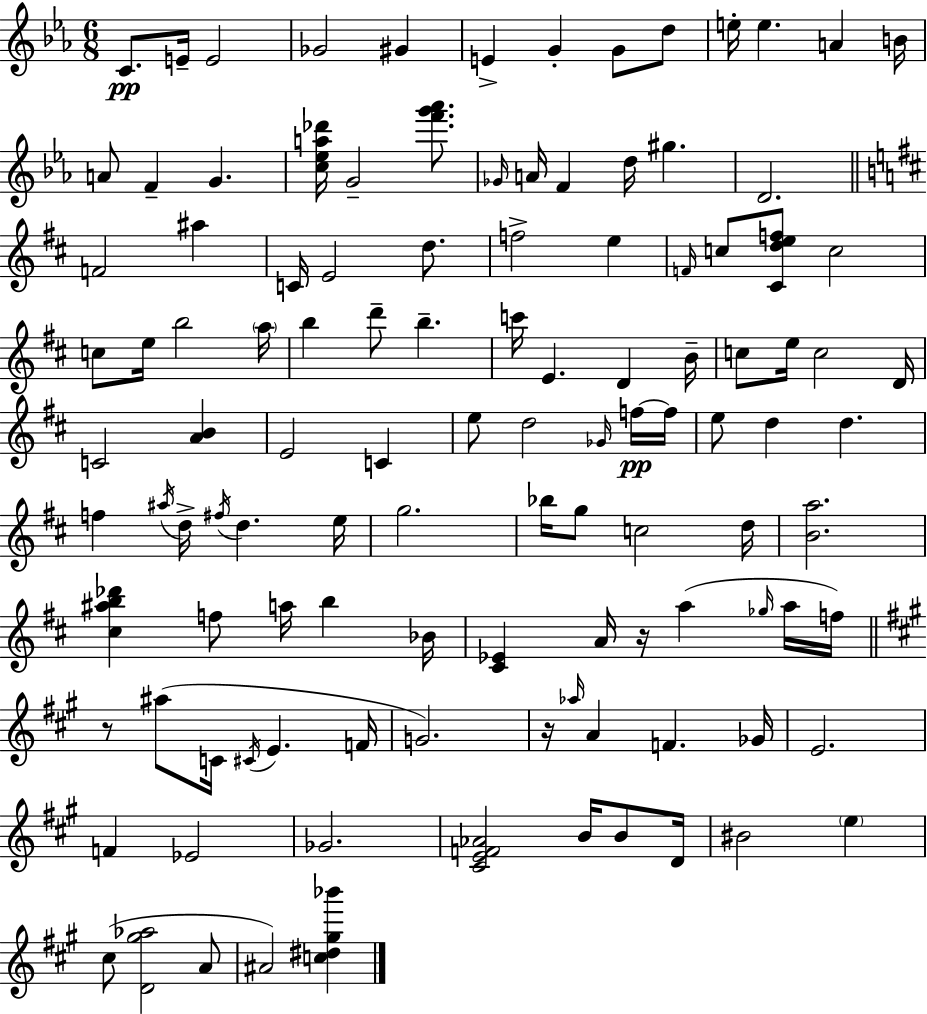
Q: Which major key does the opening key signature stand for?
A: Eb major